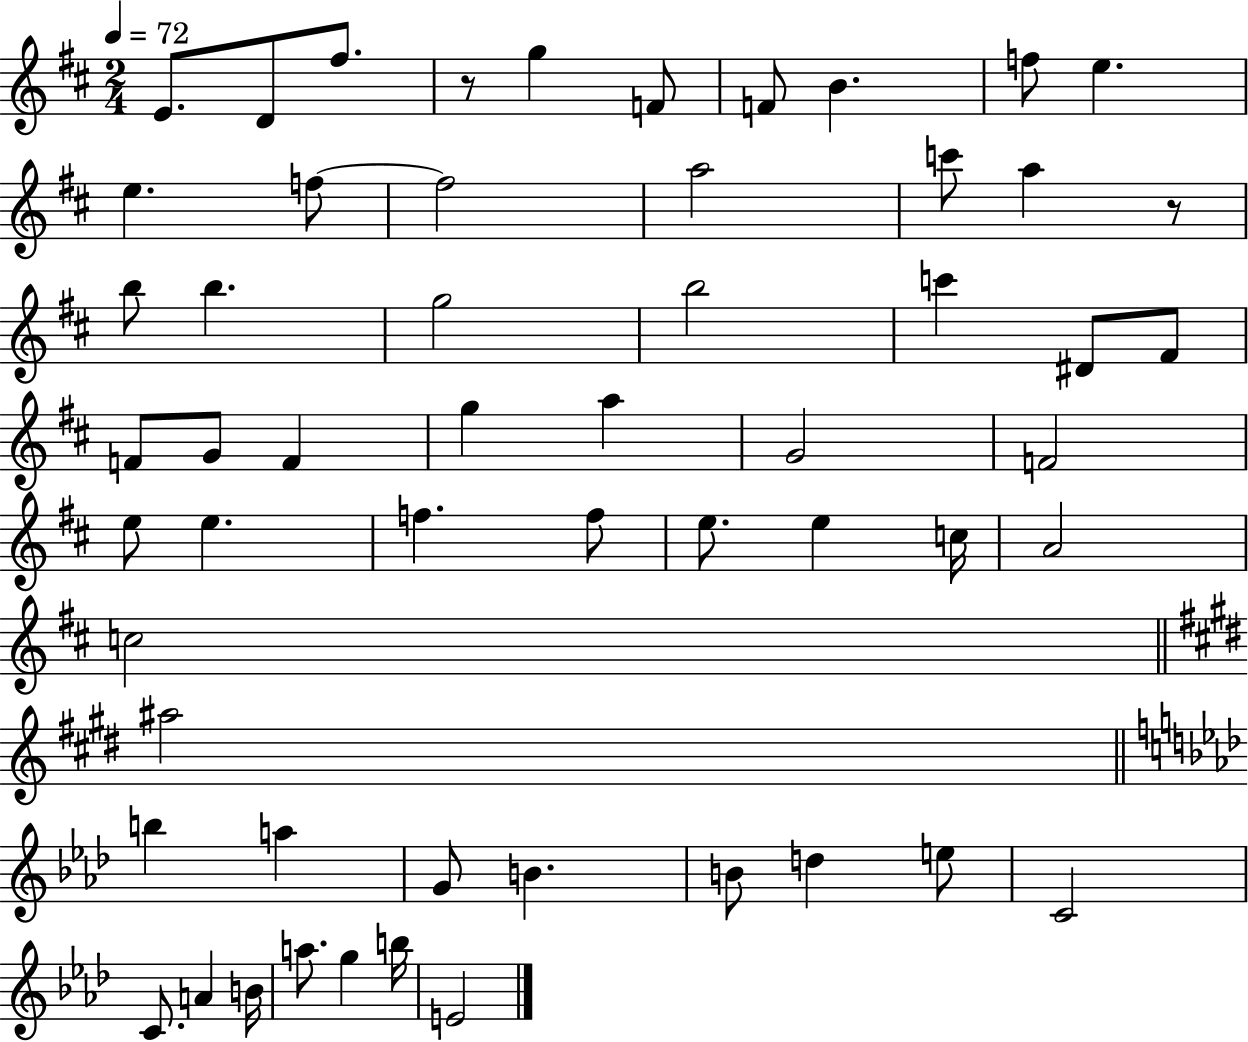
{
  \clef treble
  \numericTimeSignature
  \time 2/4
  \key d \major
  \tempo 4 = 72
  e'8. d'8 fis''8. | r8 g''4 f'8 | f'8 b'4. | f''8 e''4. | \break e''4. f''8~ | f''2 | a''2 | c'''8 a''4 r8 | \break b''8 b''4. | g''2 | b''2 | c'''4 dis'8 fis'8 | \break f'8 g'8 f'4 | g''4 a''4 | g'2 | f'2 | \break e''8 e''4. | f''4. f''8 | e''8. e''4 c''16 | a'2 | \break c''2 | \bar "||" \break \key e \major ais''2 | \bar "||" \break \key f \minor b''4 a''4 | g'8 b'4. | b'8 d''4 e''8 | c'2 | \break c'8. a'4 b'16 | a''8. g''4 b''16 | e'2 | \bar "|."
}